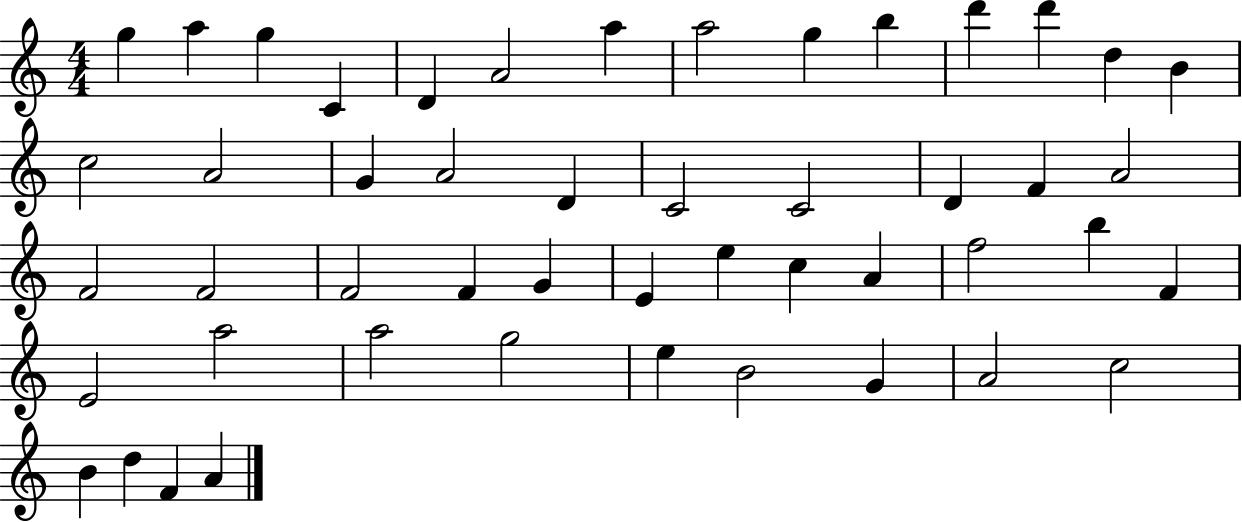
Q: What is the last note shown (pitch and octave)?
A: A4